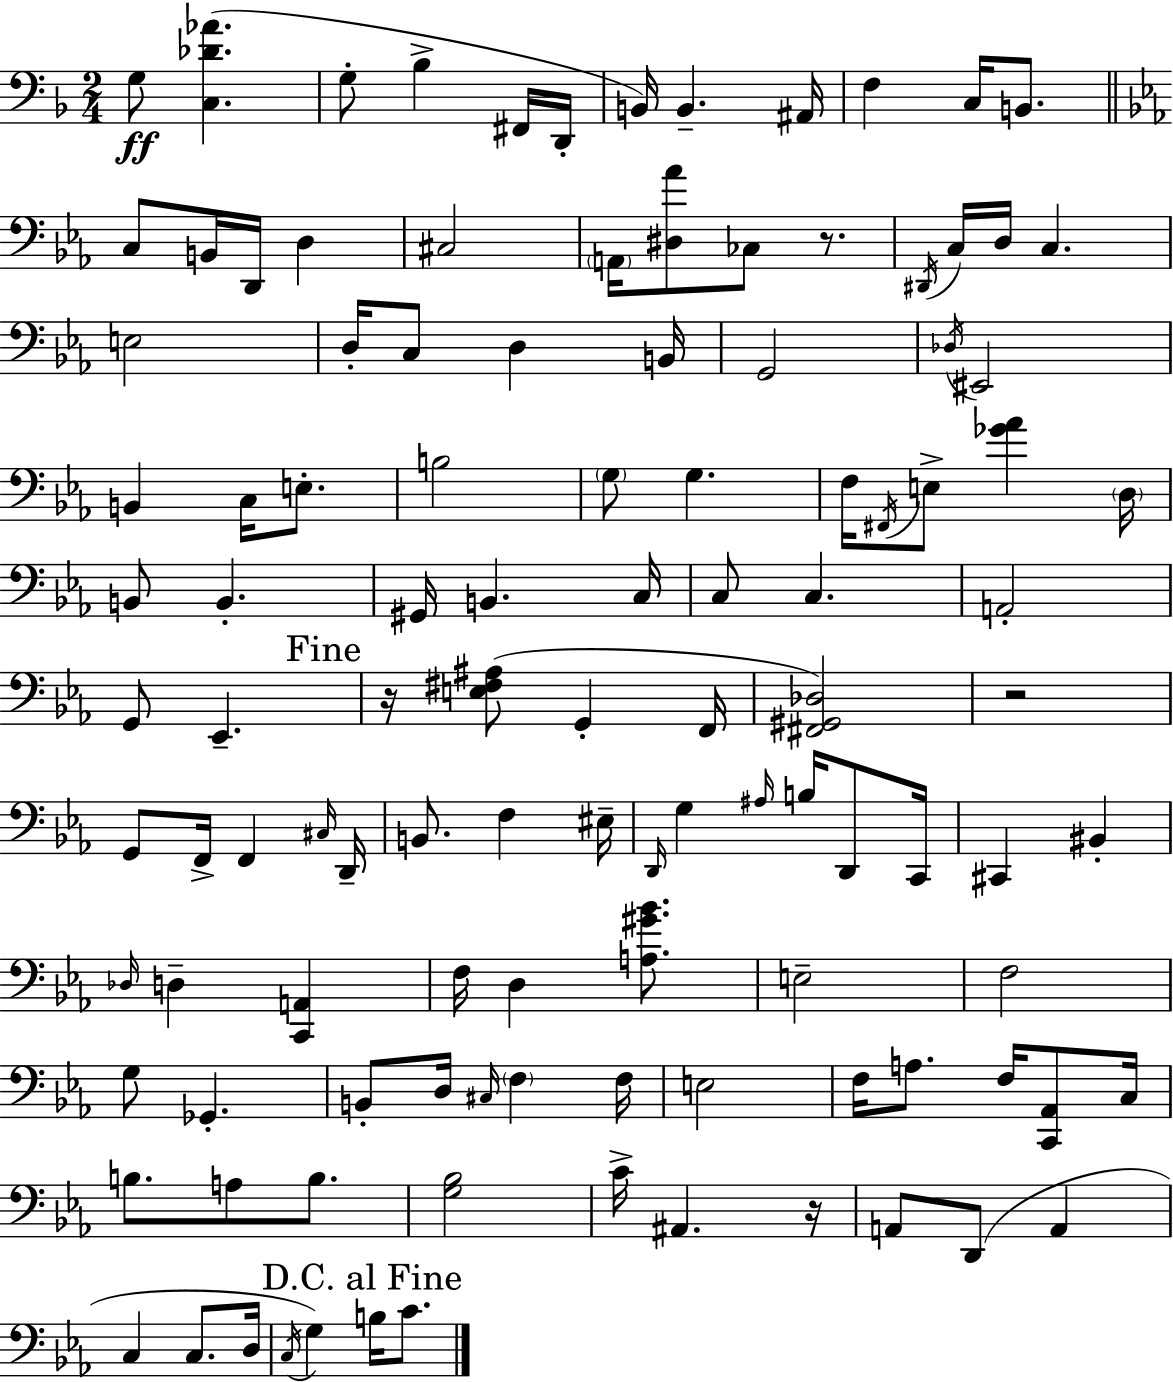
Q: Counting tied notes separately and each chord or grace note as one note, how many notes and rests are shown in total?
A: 114